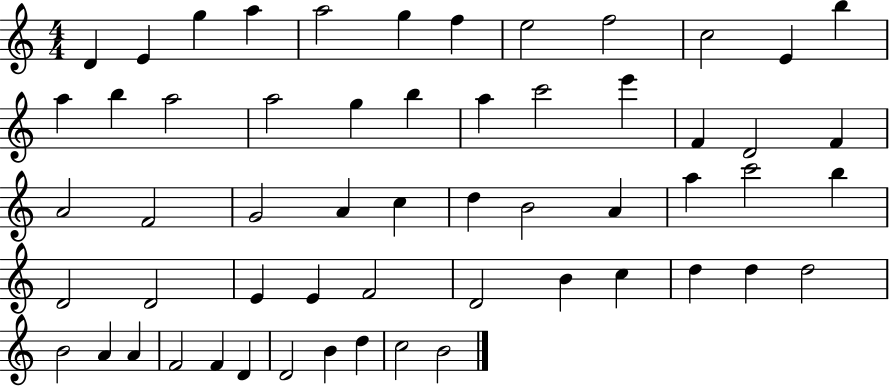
D4/q E4/q G5/q A5/q A5/h G5/q F5/q E5/h F5/h C5/h E4/q B5/q A5/q B5/q A5/h A5/h G5/q B5/q A5/q C6/h E6/q F4/q D4/h F4/q A4/h F4/h G4/h A4/q C5/q D5/q B4/h A4/q A5/q C6/h B5/q D4/h D4/h E4/q E4/q F4/h D4/h B4/q C5/q D5/q D5/q D5/h B4/h A4/q A4/q F4/h F4/q D4/q D4/h B4/q D5/q C5/h B4/h